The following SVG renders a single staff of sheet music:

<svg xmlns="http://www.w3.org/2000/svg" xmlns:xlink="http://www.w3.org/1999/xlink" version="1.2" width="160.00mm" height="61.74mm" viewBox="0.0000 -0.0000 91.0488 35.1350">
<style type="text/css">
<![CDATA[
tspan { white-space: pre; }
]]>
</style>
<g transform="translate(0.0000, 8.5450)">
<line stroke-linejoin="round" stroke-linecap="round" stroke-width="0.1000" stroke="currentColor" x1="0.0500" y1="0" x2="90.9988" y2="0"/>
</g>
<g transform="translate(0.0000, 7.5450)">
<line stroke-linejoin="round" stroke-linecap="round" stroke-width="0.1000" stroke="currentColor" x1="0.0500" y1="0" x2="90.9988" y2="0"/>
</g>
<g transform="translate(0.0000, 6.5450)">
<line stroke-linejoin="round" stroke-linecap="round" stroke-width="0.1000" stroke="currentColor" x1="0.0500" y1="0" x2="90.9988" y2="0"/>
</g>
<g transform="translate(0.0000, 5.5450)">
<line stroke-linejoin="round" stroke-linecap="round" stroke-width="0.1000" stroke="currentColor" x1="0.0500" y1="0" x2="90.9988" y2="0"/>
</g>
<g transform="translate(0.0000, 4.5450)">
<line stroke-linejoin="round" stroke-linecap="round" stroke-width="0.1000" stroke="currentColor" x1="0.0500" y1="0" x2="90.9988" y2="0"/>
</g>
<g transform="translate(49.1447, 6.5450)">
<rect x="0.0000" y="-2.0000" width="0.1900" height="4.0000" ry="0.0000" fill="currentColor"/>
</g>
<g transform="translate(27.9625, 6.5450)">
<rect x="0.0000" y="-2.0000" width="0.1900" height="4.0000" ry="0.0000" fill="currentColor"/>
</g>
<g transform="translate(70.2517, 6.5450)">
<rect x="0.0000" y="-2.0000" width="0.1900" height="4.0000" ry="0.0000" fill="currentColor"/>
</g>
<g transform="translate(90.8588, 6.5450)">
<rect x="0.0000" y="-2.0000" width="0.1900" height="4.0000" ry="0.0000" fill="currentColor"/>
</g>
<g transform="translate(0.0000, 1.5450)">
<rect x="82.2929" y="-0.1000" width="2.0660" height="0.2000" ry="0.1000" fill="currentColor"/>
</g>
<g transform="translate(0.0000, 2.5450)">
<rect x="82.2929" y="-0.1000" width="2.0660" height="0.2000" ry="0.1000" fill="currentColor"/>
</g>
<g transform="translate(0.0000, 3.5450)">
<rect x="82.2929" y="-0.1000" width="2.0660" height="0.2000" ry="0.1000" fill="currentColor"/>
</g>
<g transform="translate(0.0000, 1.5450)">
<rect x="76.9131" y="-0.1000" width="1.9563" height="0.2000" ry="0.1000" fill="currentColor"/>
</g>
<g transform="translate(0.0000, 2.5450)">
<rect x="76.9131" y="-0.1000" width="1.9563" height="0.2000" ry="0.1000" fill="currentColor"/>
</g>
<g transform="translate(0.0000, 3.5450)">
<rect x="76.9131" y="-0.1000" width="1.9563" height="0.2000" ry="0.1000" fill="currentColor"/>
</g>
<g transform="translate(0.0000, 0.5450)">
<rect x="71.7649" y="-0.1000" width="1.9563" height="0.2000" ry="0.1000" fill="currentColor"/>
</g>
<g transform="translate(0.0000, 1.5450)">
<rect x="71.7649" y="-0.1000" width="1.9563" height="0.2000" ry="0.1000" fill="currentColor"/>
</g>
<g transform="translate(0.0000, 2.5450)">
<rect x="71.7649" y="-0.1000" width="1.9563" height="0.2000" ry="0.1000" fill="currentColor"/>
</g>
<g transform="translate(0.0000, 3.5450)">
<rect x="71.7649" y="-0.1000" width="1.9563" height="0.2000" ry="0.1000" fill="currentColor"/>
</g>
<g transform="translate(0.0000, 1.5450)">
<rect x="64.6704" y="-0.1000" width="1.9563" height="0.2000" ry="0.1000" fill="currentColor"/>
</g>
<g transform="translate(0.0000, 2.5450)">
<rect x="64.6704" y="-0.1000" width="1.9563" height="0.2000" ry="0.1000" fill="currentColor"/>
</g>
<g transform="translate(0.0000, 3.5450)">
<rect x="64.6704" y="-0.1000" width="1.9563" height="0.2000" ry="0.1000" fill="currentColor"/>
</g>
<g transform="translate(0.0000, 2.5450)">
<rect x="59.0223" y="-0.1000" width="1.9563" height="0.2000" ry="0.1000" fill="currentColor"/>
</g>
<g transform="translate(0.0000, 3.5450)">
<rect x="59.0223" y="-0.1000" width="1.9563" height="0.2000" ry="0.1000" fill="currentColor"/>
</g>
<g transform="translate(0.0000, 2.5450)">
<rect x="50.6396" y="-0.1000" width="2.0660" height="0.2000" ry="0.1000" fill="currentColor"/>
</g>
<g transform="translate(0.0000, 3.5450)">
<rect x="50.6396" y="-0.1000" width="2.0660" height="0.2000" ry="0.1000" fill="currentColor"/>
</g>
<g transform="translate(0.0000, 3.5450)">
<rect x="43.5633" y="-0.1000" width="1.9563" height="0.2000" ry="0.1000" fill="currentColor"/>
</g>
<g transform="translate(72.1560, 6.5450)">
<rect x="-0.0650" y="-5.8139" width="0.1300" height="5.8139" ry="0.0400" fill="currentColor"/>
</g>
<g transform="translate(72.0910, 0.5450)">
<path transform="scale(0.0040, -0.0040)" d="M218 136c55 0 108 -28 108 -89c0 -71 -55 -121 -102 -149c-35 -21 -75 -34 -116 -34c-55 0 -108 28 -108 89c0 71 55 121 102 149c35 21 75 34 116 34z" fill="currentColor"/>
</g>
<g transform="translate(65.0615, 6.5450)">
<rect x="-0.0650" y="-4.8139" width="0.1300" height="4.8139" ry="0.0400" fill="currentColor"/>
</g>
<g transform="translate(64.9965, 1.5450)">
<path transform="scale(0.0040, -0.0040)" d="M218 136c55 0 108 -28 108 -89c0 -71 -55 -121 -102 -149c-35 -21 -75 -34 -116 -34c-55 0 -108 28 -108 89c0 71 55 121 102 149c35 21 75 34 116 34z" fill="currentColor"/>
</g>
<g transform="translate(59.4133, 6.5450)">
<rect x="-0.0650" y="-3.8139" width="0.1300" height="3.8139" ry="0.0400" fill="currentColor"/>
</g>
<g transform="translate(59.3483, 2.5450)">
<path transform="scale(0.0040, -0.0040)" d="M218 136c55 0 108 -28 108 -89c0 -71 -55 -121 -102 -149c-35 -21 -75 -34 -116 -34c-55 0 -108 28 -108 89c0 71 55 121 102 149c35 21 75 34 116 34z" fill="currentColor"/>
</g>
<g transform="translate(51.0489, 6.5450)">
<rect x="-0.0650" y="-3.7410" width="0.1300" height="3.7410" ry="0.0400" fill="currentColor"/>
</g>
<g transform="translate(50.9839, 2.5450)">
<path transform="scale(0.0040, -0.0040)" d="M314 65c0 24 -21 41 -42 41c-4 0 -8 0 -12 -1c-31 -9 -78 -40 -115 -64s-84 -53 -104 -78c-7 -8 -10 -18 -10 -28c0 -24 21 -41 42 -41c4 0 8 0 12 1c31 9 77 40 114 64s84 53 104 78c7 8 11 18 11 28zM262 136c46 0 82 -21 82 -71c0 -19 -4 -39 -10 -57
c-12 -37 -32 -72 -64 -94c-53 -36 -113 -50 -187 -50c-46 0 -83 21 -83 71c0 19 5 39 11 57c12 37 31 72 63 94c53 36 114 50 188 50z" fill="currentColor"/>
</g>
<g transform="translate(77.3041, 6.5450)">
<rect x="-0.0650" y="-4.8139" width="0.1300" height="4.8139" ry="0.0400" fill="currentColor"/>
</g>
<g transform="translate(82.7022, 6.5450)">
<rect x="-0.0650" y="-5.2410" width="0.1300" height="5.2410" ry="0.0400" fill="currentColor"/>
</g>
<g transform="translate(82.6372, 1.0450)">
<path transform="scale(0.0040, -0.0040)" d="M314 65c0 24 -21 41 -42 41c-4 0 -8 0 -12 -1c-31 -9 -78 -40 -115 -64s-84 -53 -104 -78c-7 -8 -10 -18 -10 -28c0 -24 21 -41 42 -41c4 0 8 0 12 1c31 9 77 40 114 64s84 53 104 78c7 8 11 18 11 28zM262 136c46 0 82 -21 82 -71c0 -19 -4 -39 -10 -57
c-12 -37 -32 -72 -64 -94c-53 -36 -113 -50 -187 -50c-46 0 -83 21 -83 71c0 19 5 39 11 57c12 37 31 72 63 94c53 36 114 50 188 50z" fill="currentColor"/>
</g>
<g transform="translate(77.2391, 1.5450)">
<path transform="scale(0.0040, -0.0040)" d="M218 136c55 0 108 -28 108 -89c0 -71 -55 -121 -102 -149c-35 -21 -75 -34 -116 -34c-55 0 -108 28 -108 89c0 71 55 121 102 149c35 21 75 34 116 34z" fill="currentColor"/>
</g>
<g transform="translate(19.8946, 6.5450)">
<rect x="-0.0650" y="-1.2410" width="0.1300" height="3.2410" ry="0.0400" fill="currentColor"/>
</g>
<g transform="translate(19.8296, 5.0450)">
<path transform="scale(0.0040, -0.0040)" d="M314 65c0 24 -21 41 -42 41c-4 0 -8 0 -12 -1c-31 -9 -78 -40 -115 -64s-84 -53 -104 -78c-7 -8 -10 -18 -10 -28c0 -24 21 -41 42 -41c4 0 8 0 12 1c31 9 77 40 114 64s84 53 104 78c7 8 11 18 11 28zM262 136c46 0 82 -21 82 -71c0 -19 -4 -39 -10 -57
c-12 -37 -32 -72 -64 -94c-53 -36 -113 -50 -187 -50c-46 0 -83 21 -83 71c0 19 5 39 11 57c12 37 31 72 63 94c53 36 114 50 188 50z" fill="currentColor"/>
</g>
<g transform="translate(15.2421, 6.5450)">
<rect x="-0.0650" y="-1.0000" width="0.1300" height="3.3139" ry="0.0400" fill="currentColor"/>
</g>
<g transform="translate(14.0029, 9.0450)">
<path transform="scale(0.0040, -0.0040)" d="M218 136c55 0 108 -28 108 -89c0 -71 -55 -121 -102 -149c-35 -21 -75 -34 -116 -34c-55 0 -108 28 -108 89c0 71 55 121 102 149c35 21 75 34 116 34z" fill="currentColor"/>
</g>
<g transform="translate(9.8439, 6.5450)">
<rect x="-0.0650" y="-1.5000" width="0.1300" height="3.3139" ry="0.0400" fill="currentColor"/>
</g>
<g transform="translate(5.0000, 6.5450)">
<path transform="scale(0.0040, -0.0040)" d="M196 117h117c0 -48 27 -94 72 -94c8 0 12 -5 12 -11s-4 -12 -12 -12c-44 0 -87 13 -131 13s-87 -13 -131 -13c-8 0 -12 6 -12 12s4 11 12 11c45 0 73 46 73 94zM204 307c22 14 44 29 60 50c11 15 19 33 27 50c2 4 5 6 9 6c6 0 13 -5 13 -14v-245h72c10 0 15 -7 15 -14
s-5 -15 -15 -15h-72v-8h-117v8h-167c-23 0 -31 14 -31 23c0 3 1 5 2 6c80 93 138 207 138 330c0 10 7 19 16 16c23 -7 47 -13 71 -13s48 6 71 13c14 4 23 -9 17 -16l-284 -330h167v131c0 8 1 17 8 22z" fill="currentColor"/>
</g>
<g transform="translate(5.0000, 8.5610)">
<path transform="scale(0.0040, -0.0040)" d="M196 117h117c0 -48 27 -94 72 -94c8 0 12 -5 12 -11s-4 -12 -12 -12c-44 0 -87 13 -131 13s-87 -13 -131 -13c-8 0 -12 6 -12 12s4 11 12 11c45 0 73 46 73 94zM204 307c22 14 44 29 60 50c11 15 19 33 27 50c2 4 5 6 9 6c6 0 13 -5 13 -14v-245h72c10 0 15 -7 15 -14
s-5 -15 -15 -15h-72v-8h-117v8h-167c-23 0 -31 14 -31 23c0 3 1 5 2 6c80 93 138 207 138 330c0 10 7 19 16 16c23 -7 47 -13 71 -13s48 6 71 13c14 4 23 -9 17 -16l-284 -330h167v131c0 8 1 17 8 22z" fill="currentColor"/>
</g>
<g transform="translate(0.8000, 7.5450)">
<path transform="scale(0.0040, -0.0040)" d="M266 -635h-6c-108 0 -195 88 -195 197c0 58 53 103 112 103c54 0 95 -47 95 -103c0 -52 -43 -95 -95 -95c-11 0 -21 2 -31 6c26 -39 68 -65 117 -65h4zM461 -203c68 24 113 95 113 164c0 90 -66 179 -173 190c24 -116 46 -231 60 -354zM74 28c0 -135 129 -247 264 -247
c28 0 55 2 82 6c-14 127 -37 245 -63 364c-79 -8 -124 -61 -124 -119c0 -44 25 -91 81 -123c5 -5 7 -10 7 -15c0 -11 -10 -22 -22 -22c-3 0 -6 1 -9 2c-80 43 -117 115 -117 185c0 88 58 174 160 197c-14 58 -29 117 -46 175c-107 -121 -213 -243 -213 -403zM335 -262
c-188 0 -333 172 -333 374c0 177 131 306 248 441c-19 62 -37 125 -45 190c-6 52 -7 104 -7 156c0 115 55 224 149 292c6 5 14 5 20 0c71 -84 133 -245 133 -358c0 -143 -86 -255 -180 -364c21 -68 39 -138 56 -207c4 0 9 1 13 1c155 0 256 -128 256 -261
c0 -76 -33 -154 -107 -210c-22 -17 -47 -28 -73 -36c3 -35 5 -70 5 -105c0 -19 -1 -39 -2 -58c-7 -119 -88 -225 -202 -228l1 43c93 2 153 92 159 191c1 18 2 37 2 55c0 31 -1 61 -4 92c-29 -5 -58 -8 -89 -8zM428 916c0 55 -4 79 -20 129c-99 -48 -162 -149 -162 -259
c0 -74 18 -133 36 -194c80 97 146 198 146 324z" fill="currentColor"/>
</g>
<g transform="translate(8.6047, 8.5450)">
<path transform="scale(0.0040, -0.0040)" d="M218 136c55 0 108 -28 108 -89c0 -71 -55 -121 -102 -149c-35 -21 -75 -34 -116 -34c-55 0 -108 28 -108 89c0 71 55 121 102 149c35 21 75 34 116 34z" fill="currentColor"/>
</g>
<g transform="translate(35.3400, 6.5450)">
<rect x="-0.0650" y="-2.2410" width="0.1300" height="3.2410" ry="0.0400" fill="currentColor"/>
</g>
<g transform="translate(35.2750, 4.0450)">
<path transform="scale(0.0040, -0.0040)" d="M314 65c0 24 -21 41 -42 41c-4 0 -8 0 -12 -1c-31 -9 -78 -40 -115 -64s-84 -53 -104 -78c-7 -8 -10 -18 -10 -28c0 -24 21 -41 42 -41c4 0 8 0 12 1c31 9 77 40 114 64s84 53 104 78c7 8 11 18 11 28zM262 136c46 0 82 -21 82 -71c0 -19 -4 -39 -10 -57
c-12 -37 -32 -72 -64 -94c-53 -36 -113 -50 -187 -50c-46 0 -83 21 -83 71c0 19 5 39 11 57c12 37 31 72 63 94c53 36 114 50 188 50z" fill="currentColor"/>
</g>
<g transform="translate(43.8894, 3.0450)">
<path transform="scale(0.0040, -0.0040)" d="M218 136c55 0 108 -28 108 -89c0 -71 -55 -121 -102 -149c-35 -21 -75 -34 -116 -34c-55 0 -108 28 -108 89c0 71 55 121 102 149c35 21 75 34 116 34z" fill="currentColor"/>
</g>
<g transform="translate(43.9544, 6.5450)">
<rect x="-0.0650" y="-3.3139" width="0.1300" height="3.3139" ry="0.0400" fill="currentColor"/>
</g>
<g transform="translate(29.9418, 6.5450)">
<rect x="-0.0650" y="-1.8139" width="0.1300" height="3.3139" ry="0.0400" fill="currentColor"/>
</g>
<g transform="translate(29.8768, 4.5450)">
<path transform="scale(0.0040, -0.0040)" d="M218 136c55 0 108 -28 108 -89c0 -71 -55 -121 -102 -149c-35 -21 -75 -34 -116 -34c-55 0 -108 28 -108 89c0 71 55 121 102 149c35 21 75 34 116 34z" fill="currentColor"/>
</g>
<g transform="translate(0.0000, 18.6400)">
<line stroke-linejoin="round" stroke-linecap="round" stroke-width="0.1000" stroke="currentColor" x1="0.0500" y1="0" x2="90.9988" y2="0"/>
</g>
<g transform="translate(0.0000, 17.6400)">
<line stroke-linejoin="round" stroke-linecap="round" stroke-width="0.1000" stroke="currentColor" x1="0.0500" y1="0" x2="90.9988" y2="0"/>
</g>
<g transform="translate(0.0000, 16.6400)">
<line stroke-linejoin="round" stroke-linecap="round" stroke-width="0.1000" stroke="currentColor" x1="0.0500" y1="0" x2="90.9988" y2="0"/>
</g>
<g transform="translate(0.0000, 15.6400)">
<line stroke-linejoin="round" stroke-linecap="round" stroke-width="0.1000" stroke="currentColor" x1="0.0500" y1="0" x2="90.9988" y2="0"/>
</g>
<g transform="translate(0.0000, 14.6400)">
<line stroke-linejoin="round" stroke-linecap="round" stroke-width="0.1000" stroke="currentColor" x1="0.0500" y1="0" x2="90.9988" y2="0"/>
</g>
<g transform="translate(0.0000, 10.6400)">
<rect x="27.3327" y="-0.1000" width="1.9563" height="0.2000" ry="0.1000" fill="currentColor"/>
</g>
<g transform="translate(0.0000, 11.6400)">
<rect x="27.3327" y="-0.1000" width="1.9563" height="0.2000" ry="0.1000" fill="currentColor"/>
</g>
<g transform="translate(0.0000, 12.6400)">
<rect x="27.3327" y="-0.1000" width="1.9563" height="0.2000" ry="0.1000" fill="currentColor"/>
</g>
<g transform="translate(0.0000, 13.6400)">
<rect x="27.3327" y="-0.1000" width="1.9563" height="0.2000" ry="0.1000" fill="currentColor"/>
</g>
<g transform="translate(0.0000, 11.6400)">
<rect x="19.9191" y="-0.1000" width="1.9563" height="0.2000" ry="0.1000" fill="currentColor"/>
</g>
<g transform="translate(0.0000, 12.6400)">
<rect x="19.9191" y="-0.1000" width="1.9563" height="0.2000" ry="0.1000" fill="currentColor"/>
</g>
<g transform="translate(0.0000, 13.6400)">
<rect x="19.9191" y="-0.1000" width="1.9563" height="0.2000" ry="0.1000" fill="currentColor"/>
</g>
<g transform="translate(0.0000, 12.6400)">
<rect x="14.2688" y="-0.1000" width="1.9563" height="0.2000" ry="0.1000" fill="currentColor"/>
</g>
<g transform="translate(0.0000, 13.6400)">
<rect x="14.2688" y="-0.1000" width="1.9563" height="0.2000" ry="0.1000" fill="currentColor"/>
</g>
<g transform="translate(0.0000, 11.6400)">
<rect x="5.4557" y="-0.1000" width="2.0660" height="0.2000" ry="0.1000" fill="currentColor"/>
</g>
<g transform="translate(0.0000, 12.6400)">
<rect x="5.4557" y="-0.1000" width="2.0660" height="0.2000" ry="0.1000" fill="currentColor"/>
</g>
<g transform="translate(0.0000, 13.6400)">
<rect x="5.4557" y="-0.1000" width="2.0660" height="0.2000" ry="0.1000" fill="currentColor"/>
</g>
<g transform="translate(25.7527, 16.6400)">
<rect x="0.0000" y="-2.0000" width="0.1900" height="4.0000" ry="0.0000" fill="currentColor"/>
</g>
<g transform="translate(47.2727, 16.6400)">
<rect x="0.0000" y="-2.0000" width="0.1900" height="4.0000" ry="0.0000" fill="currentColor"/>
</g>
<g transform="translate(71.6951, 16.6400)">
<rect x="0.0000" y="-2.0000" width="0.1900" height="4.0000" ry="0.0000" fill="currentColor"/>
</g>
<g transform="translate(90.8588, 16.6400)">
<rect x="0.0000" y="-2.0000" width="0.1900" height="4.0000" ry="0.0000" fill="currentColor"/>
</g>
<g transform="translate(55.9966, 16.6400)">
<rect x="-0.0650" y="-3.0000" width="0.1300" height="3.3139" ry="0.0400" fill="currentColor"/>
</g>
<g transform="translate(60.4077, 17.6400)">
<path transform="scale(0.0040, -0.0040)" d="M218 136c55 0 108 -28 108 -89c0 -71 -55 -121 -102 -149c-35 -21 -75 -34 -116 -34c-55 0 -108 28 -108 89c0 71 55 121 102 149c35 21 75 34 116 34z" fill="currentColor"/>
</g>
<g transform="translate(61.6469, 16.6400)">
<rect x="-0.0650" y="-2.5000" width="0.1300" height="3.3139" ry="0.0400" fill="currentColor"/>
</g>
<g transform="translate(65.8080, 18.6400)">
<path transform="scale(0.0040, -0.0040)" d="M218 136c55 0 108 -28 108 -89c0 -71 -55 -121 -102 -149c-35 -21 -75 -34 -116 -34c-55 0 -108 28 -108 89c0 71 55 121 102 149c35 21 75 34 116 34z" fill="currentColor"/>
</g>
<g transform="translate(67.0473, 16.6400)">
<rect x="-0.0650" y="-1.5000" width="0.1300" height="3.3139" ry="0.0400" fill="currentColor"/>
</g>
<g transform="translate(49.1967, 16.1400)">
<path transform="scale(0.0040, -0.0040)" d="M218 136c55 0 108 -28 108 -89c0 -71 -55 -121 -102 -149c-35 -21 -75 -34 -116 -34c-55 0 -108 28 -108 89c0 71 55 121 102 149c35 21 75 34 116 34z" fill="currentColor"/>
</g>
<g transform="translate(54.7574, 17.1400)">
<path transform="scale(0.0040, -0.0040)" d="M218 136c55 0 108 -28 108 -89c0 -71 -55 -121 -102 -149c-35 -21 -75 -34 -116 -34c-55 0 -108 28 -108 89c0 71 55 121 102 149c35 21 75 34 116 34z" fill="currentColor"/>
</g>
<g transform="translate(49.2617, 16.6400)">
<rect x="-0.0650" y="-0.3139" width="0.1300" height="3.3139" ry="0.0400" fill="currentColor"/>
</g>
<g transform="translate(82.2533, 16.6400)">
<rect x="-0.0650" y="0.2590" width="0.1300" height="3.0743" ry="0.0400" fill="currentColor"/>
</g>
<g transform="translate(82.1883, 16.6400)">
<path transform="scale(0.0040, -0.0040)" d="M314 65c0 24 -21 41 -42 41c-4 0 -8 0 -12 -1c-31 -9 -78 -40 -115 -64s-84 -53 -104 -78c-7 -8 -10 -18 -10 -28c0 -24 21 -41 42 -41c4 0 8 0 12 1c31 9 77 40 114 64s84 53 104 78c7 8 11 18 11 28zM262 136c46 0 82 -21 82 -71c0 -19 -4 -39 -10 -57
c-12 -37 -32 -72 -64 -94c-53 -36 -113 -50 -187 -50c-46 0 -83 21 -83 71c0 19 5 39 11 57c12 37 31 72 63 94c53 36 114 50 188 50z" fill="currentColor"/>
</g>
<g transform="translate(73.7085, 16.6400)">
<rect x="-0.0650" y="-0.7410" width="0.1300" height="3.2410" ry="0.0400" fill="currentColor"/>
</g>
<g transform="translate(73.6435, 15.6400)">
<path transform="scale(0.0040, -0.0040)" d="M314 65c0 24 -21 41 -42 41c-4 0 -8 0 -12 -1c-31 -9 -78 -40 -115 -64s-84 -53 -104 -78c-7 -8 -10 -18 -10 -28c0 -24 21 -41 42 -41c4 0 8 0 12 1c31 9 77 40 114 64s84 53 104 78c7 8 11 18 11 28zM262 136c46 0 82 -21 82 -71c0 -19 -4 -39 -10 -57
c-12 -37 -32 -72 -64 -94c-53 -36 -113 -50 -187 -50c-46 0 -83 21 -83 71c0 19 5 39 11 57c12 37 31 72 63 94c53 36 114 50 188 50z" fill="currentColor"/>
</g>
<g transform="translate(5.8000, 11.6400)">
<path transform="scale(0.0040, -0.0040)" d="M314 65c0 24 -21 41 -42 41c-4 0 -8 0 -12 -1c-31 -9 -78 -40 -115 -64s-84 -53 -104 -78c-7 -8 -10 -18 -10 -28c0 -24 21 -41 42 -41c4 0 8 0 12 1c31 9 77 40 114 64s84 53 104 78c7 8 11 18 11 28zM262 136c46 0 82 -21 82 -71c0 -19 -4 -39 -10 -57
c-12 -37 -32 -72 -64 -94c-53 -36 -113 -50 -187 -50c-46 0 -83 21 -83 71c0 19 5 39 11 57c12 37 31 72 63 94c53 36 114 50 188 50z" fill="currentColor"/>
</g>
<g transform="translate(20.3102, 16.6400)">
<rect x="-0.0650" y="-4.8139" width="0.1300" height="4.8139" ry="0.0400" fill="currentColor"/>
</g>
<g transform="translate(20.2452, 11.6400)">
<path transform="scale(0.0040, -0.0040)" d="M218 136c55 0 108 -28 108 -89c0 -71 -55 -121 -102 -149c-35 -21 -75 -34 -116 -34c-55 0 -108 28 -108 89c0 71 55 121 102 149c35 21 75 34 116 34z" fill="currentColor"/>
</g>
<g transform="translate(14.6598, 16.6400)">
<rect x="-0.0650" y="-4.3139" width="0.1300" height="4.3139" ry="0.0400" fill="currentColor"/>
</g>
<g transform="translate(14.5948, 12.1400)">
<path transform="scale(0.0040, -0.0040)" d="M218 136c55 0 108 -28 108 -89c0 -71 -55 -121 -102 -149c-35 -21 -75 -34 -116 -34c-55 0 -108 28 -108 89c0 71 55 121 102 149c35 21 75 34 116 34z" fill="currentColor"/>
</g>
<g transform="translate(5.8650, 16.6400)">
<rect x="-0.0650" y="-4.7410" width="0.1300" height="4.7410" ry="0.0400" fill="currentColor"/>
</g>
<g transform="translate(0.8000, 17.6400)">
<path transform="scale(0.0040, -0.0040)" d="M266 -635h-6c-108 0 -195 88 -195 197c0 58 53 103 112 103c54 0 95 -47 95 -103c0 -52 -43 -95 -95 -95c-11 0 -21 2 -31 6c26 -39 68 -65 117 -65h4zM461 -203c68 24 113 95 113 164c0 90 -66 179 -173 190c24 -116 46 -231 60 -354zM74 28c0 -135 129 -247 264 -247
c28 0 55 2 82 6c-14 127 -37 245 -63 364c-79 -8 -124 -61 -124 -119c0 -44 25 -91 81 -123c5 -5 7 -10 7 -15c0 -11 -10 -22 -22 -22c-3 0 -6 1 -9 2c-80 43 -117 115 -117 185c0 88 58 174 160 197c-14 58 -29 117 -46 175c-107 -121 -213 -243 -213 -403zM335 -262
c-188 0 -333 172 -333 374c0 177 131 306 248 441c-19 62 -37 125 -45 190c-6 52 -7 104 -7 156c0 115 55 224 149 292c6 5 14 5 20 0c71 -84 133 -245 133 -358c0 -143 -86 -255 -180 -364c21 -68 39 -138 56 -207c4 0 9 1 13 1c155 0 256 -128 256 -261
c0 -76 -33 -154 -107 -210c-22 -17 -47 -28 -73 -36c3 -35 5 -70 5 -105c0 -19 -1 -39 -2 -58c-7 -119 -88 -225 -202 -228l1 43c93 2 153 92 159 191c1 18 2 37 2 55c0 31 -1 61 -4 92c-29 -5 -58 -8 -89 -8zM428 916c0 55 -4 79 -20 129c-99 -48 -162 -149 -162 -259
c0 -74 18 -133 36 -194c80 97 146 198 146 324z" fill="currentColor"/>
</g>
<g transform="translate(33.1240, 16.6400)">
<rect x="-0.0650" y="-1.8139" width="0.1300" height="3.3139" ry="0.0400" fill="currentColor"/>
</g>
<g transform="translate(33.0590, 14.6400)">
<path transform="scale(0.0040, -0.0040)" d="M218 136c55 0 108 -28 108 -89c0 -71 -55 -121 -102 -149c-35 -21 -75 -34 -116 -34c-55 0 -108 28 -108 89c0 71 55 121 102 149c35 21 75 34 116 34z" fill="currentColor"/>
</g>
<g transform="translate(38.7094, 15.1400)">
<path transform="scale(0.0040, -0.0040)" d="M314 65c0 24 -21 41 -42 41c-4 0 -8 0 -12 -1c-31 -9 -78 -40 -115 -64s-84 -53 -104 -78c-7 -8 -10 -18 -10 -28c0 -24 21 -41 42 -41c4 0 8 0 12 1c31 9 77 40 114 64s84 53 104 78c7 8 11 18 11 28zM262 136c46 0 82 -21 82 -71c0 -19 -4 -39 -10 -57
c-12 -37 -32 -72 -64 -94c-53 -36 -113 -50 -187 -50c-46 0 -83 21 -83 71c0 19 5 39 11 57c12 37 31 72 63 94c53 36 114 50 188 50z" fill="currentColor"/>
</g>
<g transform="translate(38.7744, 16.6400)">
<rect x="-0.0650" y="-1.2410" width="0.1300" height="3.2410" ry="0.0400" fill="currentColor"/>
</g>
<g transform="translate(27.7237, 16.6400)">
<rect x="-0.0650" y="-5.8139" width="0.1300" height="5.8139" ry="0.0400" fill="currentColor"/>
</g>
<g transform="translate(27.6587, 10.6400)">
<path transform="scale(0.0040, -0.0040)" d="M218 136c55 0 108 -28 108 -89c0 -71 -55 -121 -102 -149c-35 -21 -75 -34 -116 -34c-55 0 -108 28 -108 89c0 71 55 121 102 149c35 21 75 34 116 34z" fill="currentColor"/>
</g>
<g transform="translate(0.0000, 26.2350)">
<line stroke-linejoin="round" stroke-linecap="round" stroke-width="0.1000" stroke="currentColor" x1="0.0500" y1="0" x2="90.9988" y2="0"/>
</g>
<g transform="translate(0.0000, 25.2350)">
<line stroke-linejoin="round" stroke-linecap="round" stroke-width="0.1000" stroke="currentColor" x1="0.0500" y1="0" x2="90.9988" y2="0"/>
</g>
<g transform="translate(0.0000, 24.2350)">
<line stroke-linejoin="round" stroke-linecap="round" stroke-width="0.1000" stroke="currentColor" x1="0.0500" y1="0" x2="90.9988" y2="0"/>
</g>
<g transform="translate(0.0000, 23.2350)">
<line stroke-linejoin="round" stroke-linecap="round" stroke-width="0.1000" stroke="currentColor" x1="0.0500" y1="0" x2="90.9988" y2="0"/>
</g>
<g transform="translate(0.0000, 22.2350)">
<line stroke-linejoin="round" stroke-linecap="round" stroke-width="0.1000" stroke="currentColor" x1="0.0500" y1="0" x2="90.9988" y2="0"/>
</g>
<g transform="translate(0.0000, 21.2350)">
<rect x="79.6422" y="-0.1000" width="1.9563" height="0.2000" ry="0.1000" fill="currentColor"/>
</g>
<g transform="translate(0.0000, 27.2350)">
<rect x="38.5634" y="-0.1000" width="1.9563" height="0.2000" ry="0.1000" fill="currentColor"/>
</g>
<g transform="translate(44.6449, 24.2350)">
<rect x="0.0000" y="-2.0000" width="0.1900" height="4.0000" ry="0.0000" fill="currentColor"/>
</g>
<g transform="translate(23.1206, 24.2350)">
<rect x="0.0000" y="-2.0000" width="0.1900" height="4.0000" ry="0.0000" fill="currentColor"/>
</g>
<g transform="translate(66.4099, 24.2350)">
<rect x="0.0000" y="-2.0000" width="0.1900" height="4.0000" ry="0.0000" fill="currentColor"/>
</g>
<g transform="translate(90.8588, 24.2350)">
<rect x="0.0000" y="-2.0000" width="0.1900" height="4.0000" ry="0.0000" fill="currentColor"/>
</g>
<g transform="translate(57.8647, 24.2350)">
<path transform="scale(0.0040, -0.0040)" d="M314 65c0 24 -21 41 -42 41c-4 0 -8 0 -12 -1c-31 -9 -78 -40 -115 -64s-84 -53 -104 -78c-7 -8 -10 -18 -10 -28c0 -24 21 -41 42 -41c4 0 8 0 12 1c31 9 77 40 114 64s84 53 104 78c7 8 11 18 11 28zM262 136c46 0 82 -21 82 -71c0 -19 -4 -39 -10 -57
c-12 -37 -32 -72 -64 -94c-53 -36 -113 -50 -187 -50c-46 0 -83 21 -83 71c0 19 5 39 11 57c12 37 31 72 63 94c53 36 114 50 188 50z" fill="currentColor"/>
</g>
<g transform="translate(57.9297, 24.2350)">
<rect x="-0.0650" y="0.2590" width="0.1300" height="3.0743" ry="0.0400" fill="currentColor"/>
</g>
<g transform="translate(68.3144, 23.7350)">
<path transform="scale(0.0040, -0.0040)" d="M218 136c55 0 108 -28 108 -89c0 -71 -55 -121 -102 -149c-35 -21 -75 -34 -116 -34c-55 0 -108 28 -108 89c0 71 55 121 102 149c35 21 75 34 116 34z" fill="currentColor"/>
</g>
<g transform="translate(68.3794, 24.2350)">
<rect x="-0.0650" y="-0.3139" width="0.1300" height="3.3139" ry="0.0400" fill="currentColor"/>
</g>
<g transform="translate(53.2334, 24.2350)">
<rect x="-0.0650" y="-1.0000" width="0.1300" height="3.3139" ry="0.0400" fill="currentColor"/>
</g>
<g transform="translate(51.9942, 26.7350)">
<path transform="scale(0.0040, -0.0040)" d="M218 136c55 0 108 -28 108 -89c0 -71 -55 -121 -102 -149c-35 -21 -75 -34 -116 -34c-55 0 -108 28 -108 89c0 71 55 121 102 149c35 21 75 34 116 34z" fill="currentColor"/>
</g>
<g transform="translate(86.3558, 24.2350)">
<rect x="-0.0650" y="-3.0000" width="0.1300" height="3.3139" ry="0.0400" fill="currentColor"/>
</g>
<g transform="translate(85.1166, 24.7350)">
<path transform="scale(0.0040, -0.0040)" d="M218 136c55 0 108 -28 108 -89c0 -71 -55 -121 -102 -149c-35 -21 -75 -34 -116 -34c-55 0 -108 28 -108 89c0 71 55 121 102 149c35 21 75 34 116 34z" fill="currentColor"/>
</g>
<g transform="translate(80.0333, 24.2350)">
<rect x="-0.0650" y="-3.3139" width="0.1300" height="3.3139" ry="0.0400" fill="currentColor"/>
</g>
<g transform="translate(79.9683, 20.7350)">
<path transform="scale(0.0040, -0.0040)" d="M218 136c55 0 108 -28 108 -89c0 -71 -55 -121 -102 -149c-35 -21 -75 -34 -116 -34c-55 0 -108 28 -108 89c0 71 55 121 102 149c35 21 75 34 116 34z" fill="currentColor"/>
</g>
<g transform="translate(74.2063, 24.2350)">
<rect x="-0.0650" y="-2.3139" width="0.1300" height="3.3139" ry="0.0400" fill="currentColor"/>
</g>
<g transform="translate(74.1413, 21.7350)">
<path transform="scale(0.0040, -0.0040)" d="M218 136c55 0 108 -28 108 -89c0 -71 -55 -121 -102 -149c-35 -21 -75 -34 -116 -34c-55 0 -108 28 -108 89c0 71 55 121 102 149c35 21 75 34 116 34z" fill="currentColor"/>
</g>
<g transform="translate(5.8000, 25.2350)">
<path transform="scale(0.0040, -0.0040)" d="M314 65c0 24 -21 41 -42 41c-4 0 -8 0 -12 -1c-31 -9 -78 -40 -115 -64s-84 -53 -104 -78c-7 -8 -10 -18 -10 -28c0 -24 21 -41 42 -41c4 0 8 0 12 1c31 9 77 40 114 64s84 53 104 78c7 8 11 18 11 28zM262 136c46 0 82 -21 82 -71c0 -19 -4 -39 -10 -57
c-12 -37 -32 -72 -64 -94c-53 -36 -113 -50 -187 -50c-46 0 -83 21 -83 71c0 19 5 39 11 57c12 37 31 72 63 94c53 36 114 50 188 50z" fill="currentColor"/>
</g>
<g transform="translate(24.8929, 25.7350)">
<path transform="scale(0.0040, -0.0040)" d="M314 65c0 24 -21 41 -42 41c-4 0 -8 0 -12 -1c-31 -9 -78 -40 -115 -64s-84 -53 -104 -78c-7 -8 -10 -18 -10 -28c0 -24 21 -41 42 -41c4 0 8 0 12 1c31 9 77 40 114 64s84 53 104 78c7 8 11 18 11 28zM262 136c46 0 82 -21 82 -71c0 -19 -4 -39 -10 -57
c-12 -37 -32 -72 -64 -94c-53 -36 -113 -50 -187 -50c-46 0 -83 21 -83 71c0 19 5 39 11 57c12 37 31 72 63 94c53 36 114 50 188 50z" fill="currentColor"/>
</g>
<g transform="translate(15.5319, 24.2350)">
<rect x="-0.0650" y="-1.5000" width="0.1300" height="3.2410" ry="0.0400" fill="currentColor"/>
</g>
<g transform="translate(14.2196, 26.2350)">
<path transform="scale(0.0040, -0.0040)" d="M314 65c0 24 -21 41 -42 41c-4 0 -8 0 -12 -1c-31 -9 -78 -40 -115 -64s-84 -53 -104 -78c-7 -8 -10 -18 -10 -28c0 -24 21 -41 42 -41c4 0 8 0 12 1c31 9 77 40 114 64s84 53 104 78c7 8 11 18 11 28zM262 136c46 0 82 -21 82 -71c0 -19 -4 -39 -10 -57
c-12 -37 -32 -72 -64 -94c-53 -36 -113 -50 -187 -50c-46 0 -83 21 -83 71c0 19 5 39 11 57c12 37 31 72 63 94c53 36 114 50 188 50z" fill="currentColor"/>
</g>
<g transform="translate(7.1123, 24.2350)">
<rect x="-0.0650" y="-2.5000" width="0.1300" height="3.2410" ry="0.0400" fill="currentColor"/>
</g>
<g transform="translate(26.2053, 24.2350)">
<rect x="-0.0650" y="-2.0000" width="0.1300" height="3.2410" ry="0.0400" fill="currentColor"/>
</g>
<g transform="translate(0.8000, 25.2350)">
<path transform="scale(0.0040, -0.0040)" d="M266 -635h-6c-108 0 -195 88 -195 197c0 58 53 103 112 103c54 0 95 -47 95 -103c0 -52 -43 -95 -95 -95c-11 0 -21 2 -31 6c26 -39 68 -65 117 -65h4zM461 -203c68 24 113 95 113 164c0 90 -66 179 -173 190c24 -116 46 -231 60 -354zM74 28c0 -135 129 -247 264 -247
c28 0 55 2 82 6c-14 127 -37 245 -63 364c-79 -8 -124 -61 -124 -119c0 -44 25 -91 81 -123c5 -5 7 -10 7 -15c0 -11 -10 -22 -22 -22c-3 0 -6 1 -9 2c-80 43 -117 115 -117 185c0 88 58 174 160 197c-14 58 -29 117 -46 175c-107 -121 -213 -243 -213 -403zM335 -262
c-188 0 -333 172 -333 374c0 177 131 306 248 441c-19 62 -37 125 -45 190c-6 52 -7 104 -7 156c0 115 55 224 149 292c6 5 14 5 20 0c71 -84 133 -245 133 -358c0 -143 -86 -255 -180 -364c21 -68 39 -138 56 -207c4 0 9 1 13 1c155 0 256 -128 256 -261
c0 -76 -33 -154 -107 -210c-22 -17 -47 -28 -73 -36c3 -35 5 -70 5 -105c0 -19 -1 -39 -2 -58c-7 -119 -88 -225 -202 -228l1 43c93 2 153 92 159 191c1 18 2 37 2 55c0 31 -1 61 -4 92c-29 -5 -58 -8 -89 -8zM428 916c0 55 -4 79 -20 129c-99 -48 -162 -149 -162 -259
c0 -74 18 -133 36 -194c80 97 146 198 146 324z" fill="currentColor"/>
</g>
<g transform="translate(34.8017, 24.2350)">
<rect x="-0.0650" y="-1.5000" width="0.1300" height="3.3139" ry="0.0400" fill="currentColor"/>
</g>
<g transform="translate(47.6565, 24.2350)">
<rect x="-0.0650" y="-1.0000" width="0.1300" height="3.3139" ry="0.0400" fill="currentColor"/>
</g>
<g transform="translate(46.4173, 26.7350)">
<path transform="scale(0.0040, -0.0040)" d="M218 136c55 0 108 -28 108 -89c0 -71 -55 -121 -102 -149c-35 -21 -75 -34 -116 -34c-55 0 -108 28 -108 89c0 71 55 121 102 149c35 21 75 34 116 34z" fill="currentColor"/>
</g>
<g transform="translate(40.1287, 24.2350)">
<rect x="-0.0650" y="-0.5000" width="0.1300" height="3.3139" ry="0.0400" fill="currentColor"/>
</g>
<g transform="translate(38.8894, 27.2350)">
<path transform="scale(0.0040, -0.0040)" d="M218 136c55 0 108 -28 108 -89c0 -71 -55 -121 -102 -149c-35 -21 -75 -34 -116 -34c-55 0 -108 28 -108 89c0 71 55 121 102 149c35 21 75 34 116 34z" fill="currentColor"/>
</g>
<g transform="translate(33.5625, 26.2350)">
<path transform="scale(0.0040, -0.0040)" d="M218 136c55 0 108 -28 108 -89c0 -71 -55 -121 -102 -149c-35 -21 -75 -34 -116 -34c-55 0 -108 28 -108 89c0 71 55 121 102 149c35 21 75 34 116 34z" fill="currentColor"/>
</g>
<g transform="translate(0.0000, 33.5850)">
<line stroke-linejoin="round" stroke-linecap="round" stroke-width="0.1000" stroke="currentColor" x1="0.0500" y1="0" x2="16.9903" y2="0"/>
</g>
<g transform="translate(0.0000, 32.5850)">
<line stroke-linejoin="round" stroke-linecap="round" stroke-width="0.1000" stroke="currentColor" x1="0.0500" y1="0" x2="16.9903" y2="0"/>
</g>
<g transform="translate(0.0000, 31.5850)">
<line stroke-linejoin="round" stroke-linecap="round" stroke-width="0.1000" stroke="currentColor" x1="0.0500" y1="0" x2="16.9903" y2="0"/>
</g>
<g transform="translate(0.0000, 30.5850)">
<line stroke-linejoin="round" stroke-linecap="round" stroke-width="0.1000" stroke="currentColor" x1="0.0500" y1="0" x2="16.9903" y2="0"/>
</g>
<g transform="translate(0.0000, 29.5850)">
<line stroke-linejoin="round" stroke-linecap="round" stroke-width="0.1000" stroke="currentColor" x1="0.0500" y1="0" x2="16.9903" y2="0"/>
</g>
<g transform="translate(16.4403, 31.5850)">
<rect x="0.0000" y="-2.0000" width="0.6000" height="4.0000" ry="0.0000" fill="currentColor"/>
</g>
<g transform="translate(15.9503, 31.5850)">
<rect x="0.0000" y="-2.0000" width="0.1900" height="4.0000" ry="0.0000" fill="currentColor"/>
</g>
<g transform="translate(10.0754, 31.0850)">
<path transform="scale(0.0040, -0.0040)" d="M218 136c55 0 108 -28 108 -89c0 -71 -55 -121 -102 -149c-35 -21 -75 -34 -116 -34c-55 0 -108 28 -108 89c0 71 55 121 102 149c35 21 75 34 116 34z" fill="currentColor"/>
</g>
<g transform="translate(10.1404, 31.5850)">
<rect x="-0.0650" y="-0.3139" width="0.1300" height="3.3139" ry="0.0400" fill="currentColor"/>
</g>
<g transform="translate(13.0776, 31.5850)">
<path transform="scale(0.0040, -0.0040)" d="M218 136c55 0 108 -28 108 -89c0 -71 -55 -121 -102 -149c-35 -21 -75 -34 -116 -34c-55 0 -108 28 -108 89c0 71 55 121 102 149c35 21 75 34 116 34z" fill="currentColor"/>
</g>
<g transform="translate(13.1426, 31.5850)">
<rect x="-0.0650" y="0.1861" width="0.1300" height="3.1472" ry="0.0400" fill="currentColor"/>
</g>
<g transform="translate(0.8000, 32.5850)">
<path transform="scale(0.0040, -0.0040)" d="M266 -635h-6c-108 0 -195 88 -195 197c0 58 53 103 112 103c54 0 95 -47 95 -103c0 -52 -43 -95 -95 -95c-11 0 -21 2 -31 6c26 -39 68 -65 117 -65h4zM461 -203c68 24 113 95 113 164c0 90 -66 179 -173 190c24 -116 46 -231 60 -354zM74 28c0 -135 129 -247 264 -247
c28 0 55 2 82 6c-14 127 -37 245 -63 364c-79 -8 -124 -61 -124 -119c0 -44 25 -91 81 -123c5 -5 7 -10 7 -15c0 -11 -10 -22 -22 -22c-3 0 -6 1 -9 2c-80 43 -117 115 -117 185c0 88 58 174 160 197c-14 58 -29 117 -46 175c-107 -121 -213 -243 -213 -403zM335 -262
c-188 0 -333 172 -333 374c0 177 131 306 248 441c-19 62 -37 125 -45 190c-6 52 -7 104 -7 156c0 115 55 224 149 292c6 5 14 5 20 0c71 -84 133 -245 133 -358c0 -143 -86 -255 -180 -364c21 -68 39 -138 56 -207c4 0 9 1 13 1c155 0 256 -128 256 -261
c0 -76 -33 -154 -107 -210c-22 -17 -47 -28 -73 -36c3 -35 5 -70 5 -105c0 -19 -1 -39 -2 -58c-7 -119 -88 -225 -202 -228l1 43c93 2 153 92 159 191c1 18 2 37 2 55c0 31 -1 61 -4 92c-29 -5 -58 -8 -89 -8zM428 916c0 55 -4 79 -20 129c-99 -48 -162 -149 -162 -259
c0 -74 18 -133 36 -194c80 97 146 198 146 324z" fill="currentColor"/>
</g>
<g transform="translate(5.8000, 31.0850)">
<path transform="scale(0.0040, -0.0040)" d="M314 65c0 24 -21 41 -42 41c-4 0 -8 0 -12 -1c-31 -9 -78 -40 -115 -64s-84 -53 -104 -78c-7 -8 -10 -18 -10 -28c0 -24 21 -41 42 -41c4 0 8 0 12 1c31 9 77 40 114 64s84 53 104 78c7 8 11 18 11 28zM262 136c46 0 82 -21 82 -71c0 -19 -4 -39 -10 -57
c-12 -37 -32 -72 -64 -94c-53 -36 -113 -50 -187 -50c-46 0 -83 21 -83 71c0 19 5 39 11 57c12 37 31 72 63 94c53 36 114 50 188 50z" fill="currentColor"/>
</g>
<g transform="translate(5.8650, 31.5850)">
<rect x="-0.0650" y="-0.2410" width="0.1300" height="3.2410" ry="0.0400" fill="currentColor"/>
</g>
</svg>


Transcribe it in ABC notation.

X:1
T:
M:4/4
L:1/8
K:C
E2 D2 e4 | f2 g4 b2 | c'4 c'2 e'2 | g'2 e'2 f'4 |
e'4 d'2 e'2 | g'2 f2 e4 | c2 A2 G2 E2 | d4 B4 |
G4 E4 | F4 E2 C2 | D2 D2 B4 | c2 g2 b2 A2 |
c4 c2 B2 |]